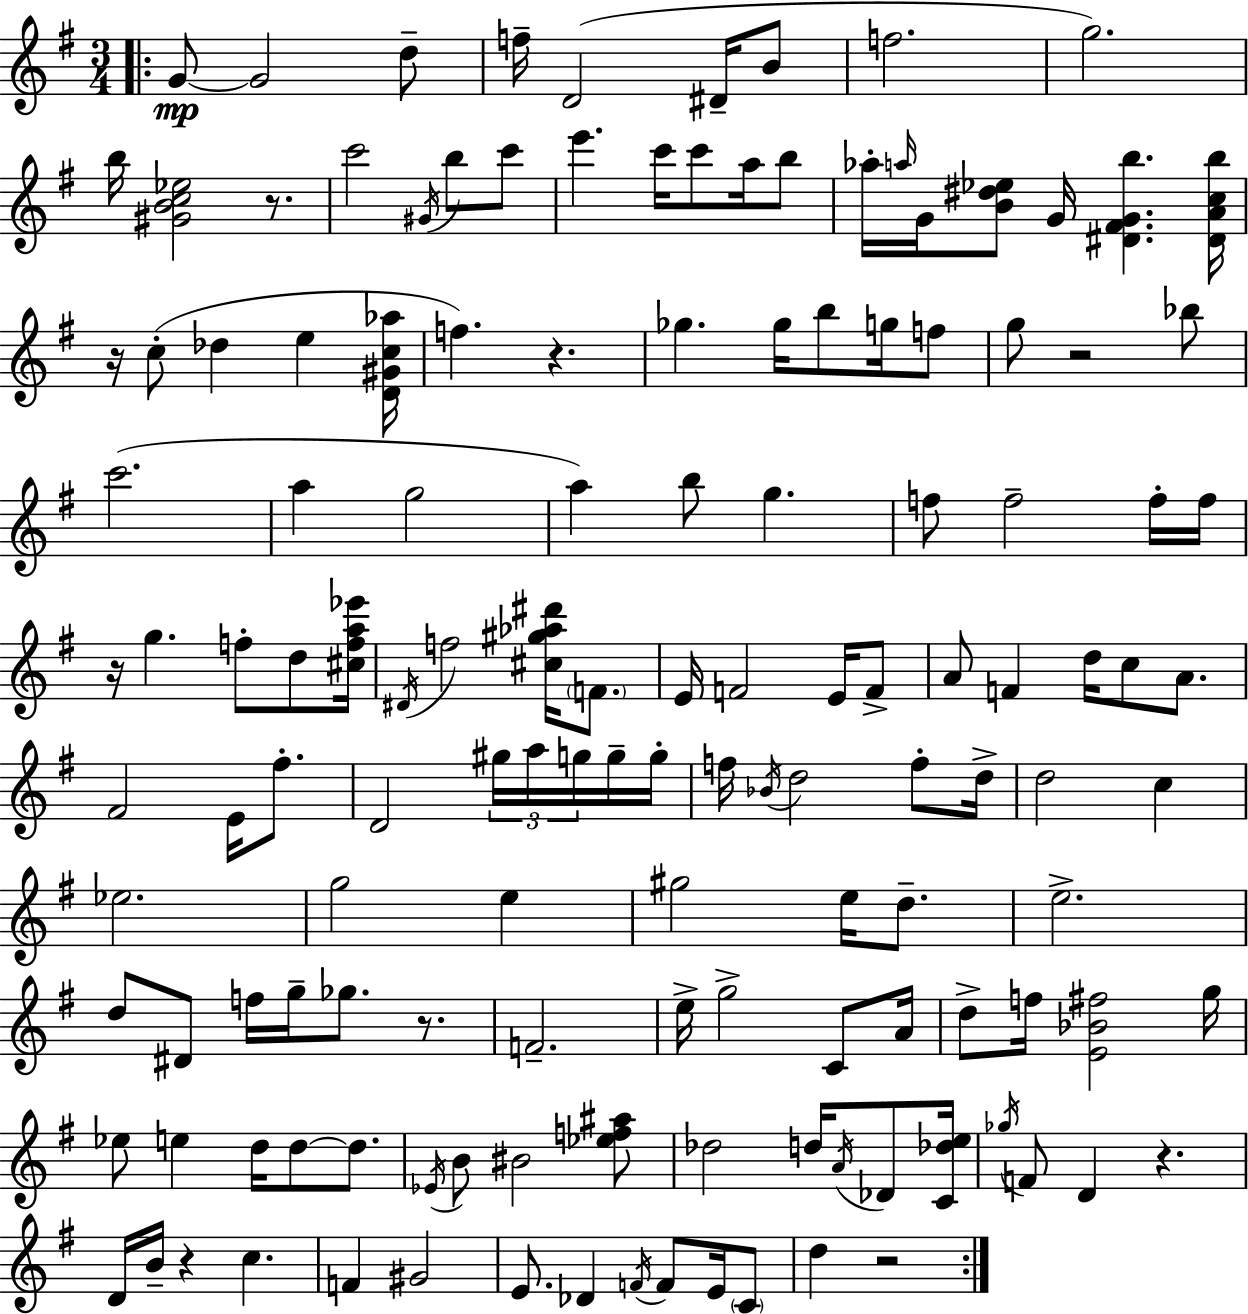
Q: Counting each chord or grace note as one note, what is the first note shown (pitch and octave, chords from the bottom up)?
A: G4